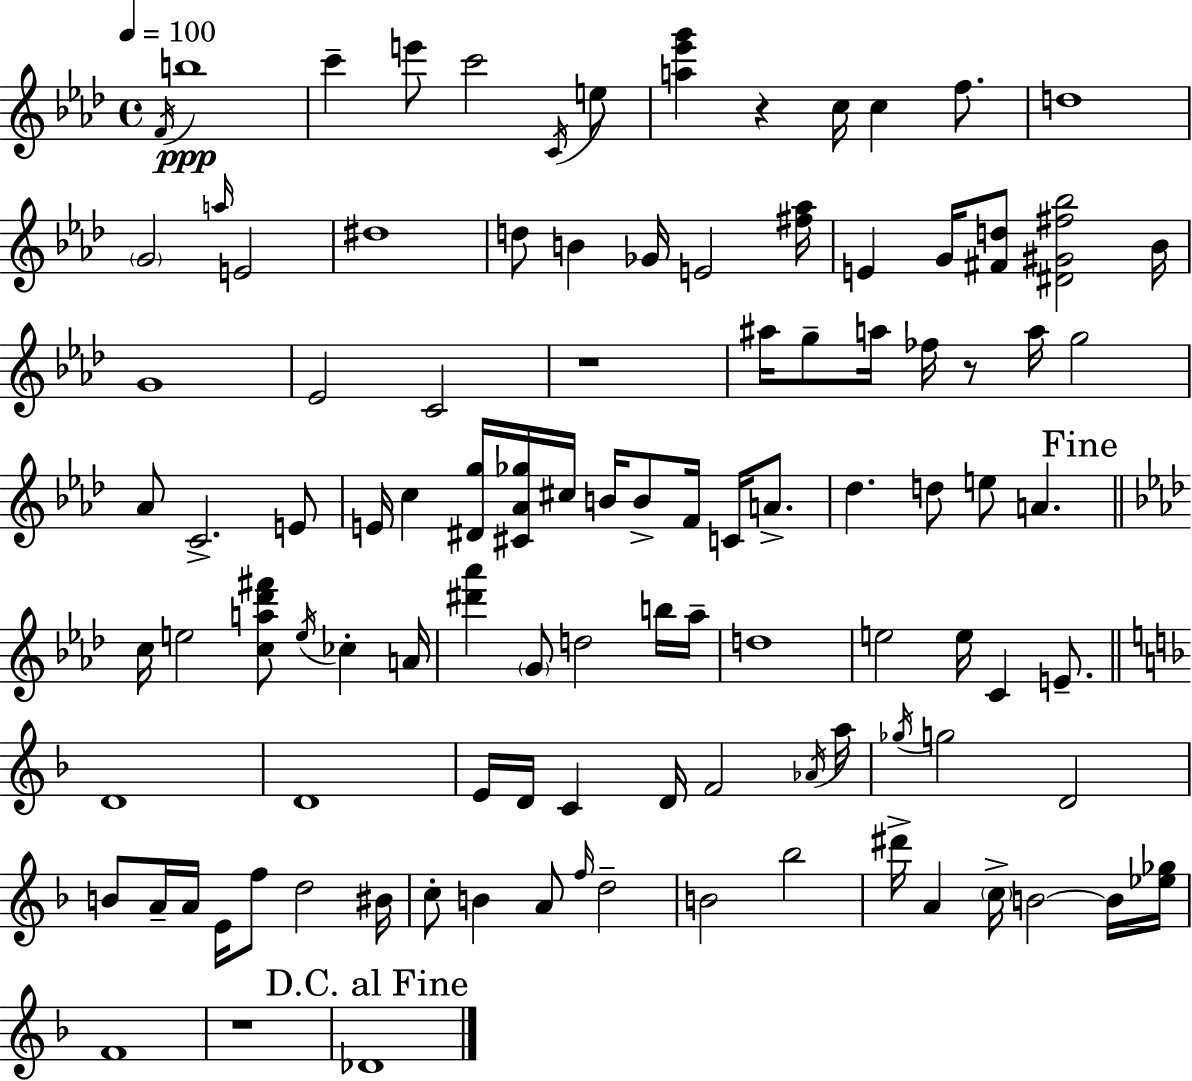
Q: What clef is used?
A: treble